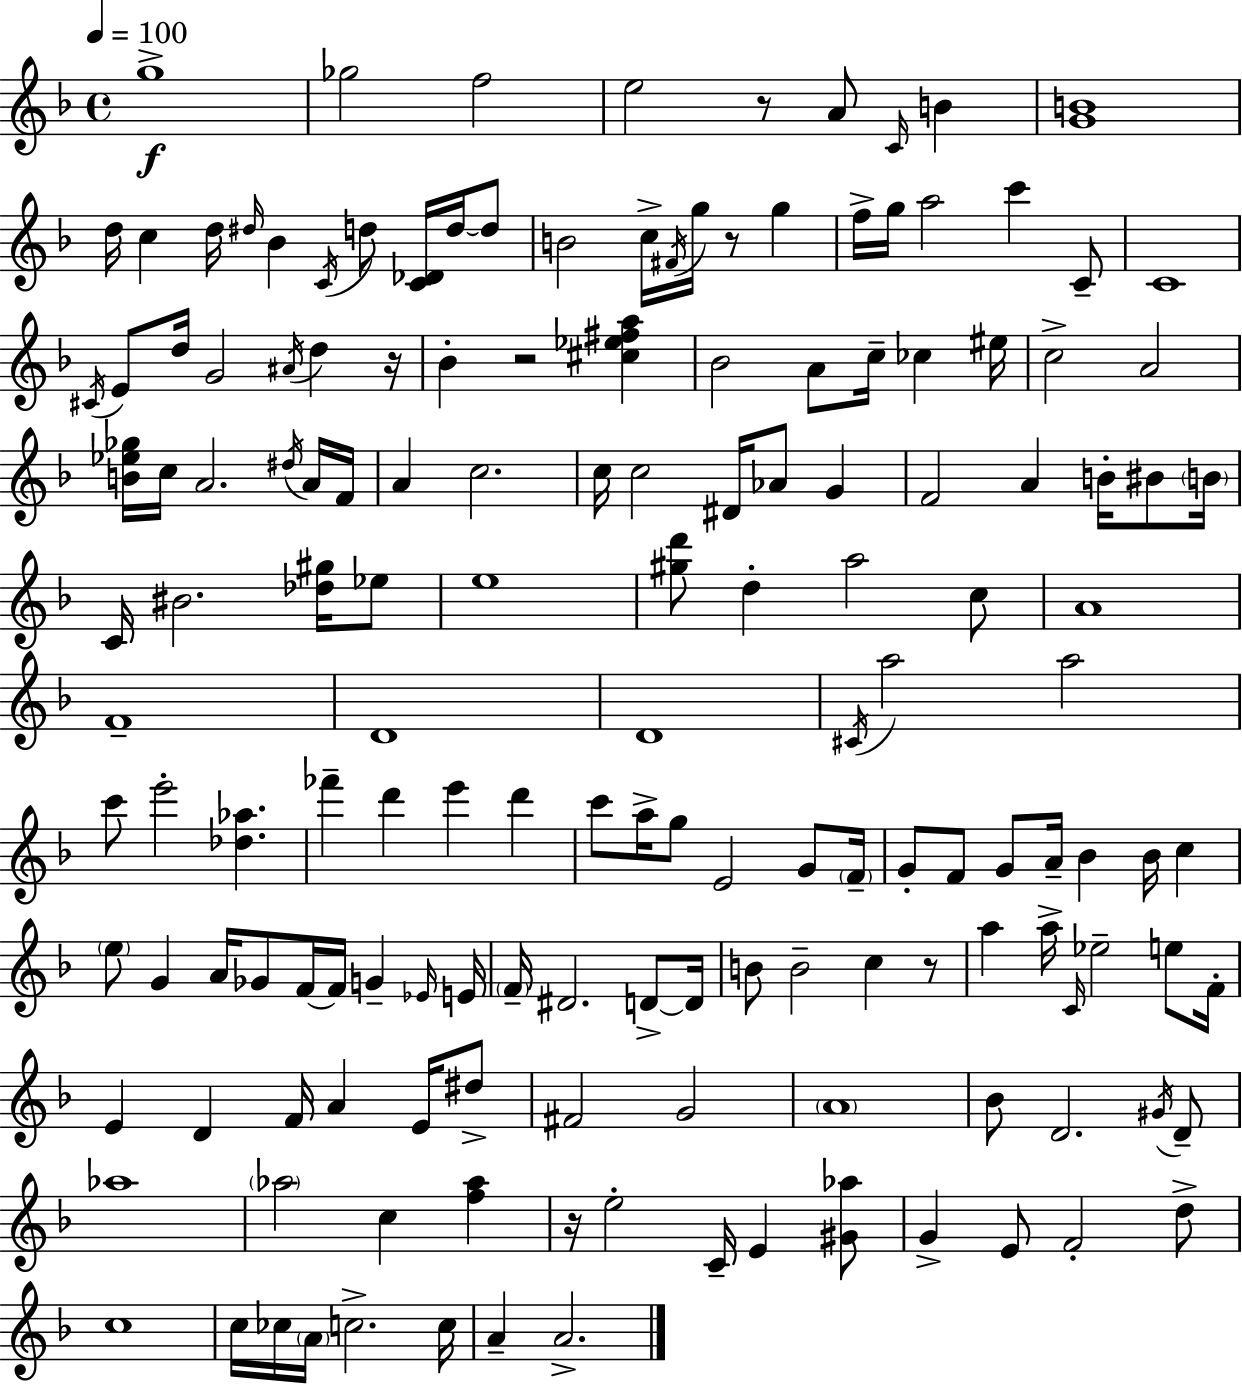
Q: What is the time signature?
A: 4/4